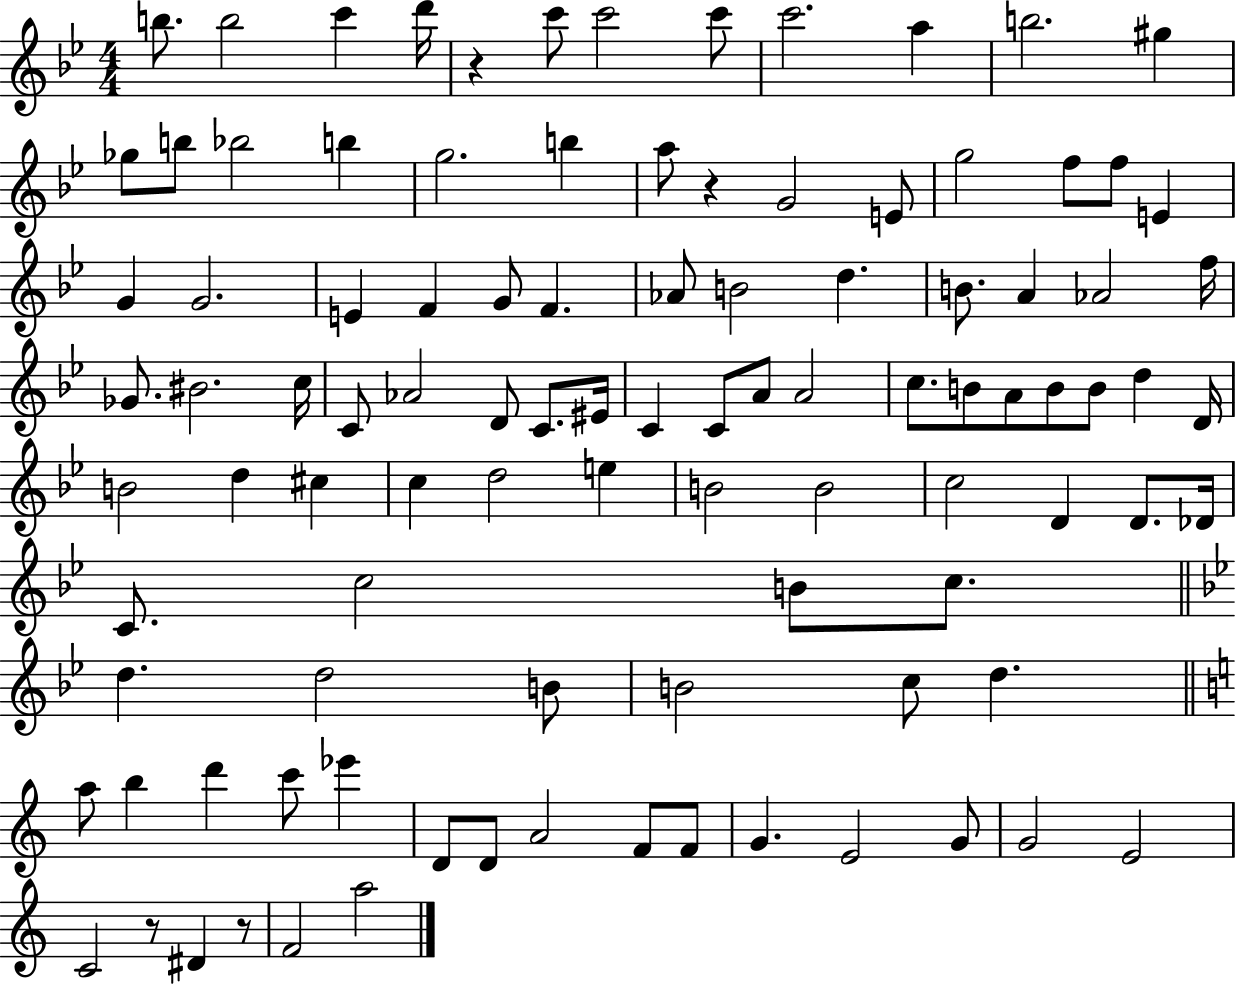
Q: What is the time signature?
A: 4/4